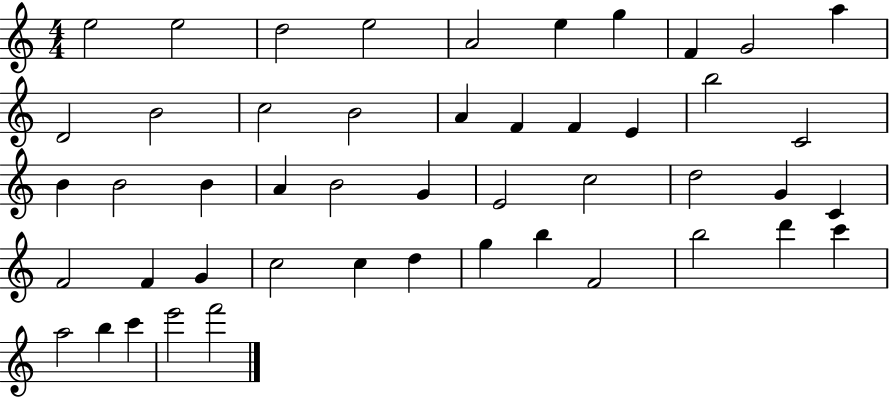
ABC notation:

X:1
T:
M:4/4
L:1/8
K:C
e4 e4 | d4 e4 | A4 e2 g2 | F2 G4 a2 |
D4 B4 | c4 B4 | A2 F2 F2 E2 | b4 C4 |
B2 B4 B2 | A2 B4 G2 | E4 c4 | d4 G2 C2 |
F4 F2 G2 | c4 c2 d2 | g2 b2 F4 | b4 d'2 c'2 |
a4 b2 c'2 | e'4 f'4 |]